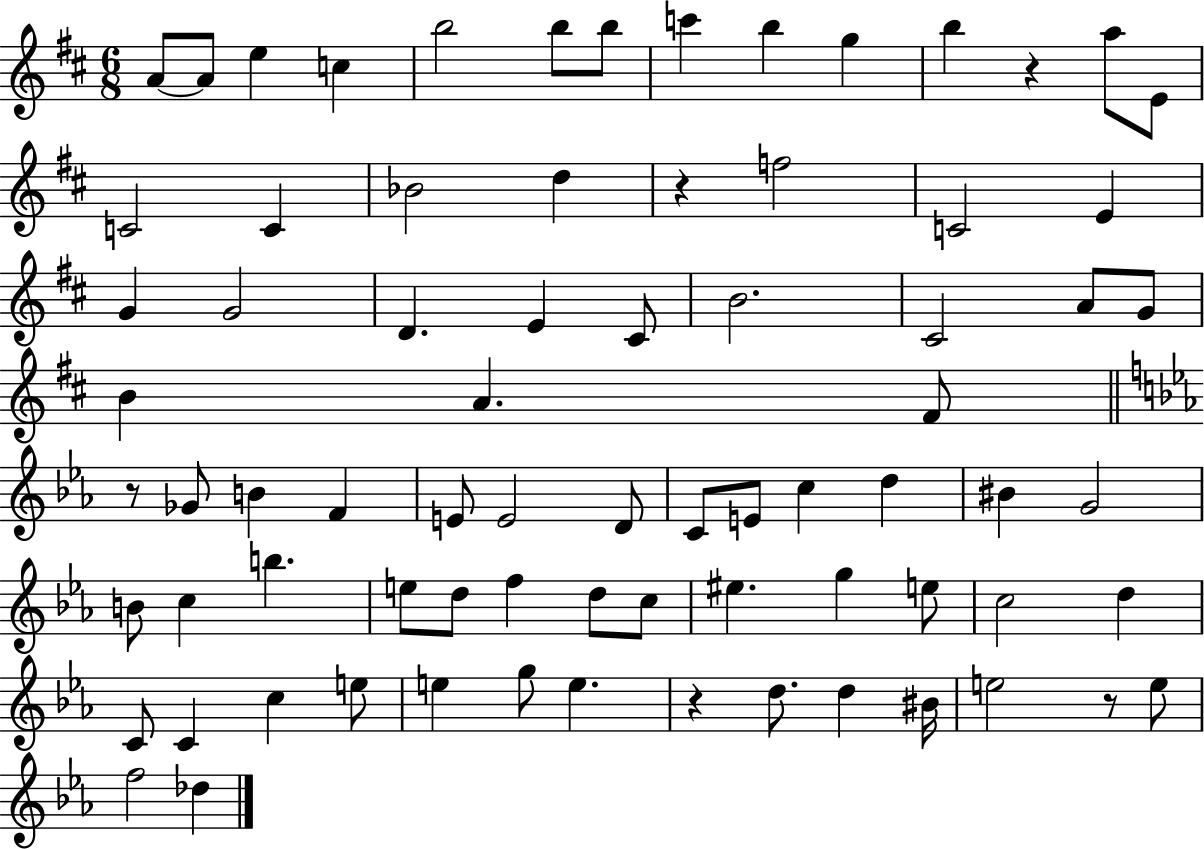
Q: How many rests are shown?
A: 5